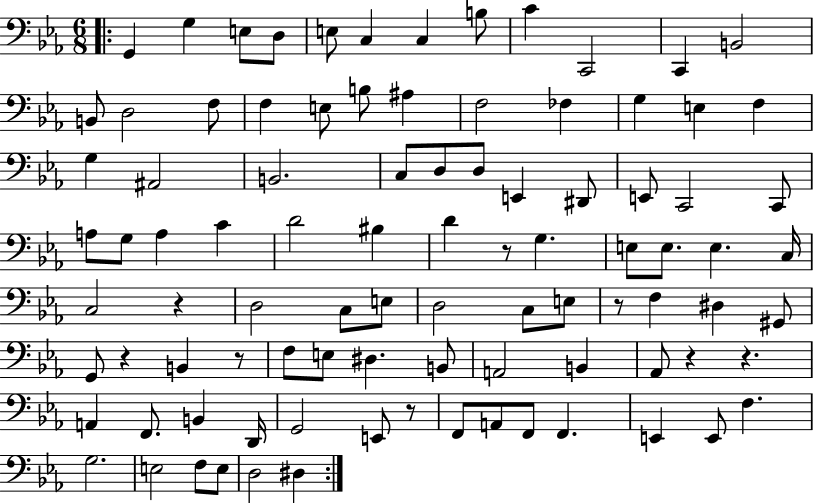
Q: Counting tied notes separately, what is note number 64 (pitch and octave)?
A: A2